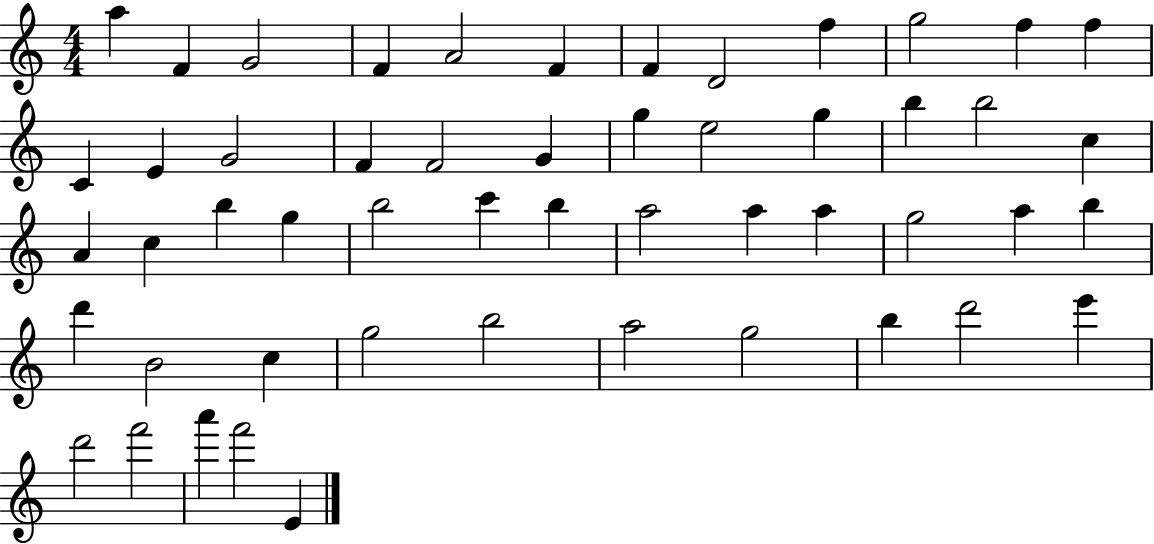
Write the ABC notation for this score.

X:1
T:
M:4/4
L:1/8
K:C
a2 F2 G4 | F2 A4 F2 | F2 D4 f2 | g4 f2 f2 |
C2 E2 G4 | F2 F4 G2 | g2 e4 g2 | b2 b4 c2 |
A2 c2 b2 g2 | b4 c'2 b2 | a4 a2 a2 | g4 a2 b2 |
d'2 B4 c2 | g4 b4 | a4 g4 | b2 d'4 e'2 |
d'4 f'4 | a'2 f'4 E2 |]